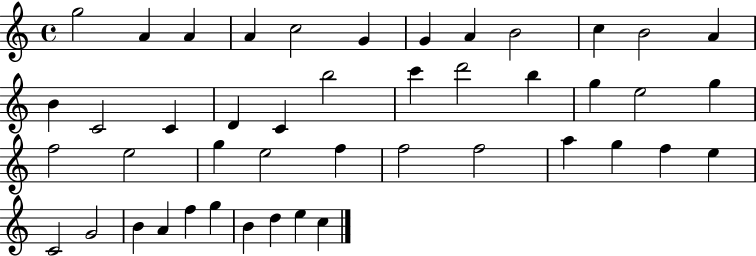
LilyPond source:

{
  \clef treble
  \time 4/4
  \defaultTimeSignature
  \key c \major
  g''2 a'4 a'4 | a'4 c''2 g'4 | g'4 a'4 b'2 | c''4 b'2 a'4 | \break b'4 c'2 c'4 | d'4 c'4 b''2 | c'''4 d'''2 b''4 | g''4 e''2 g''4 | \break f''2 e''2 | g''4 e''2 f''4 | f''2 f''2 | a''4 g''4 f''4 e''4 | \break c'2 g'2 | b'4 a'4 f''4 g''4 | b'4 d''4 e''4 c''4 | \bar "|."
}